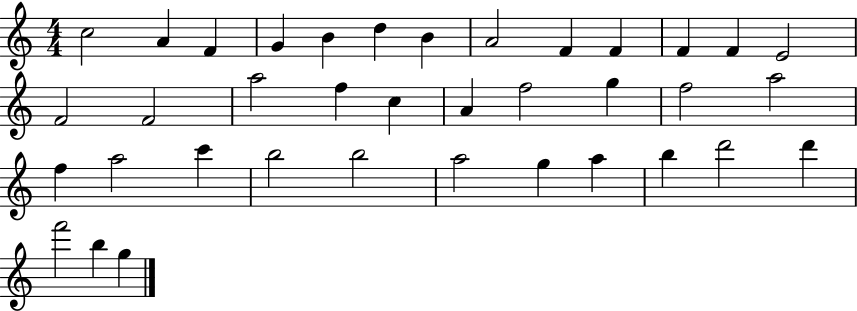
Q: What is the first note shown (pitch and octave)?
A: C5